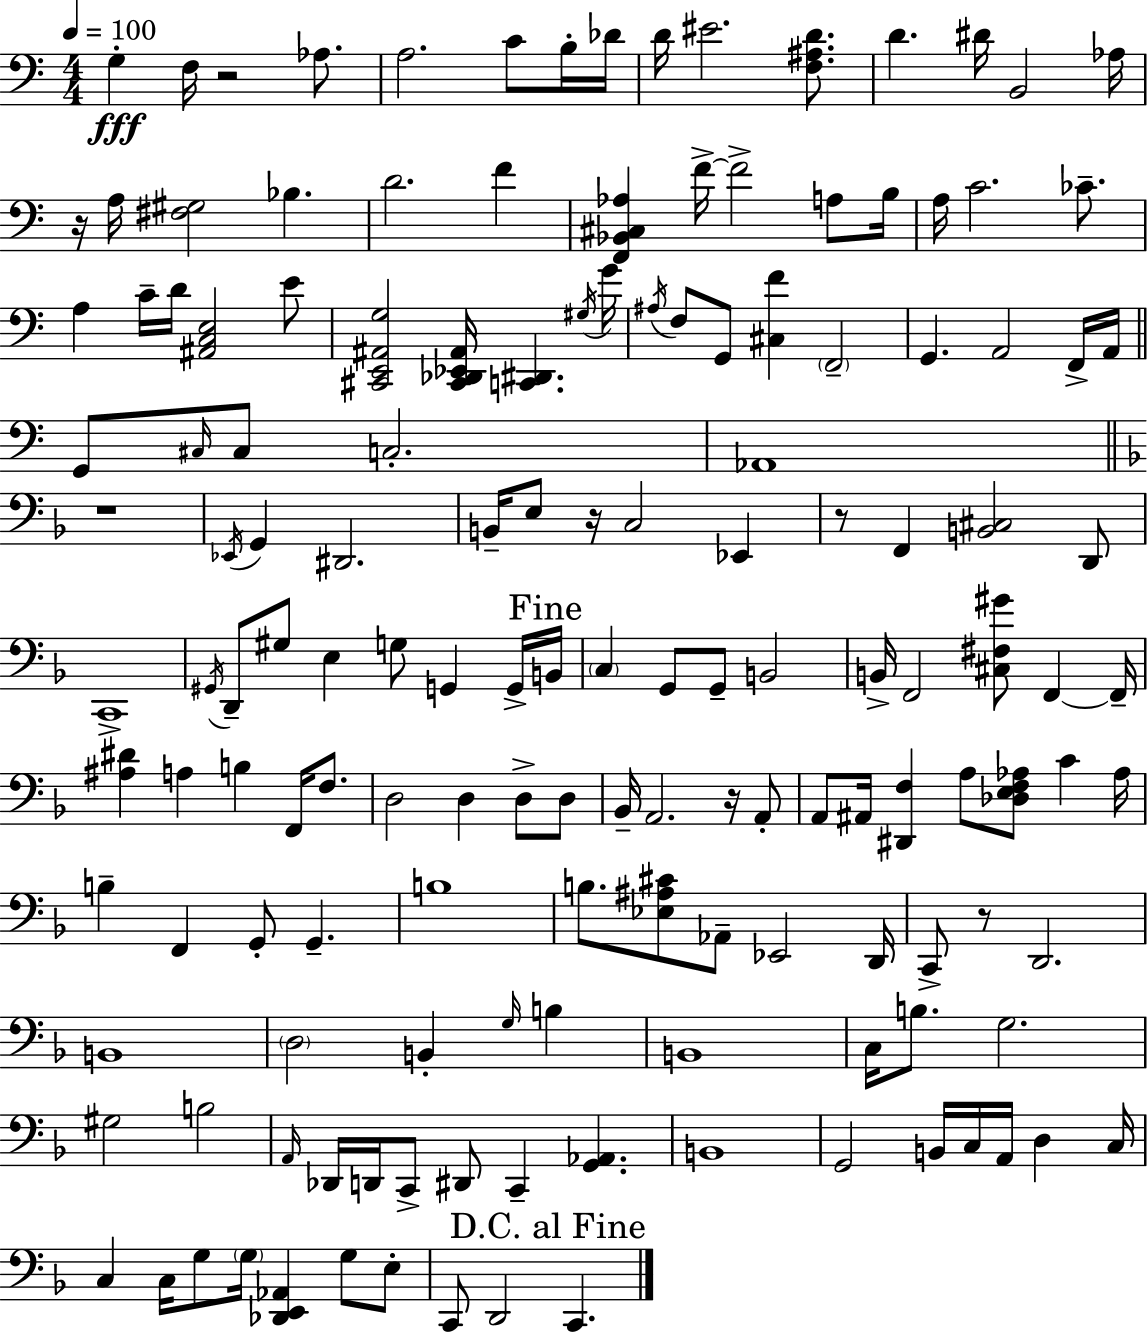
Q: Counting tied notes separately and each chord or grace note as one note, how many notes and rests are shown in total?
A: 152